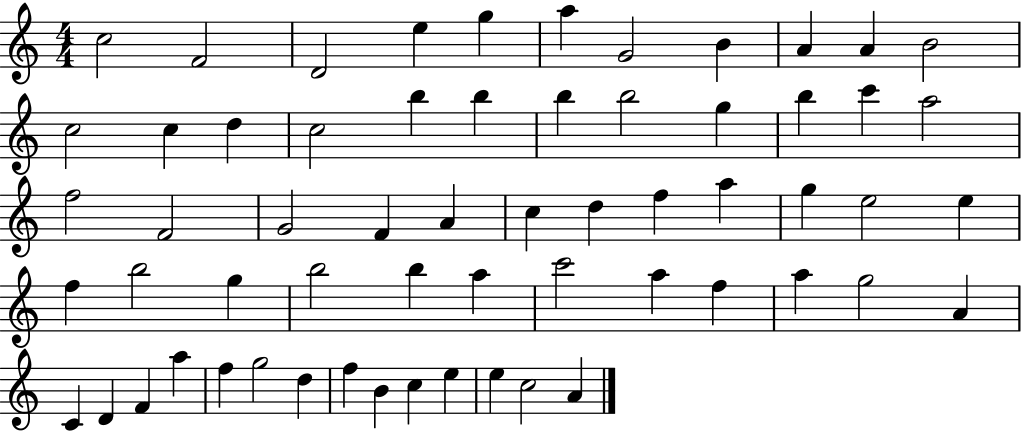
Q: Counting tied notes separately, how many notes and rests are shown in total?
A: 61